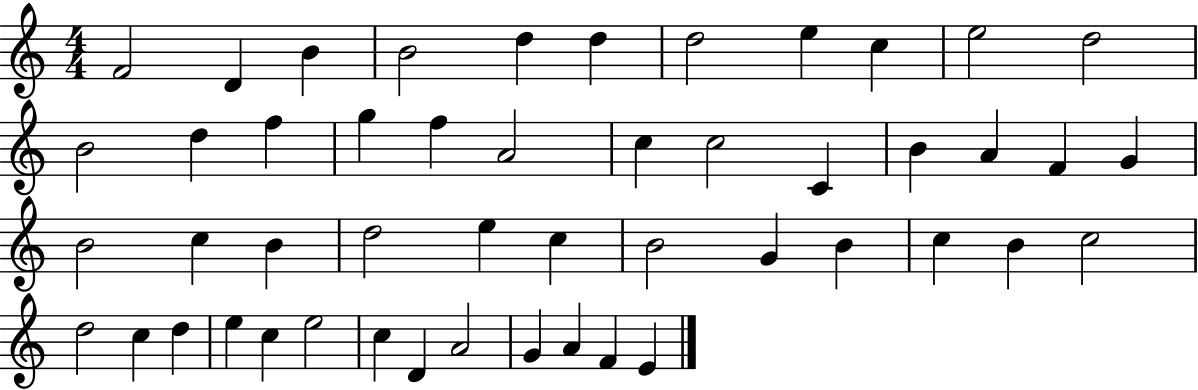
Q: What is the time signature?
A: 4/4